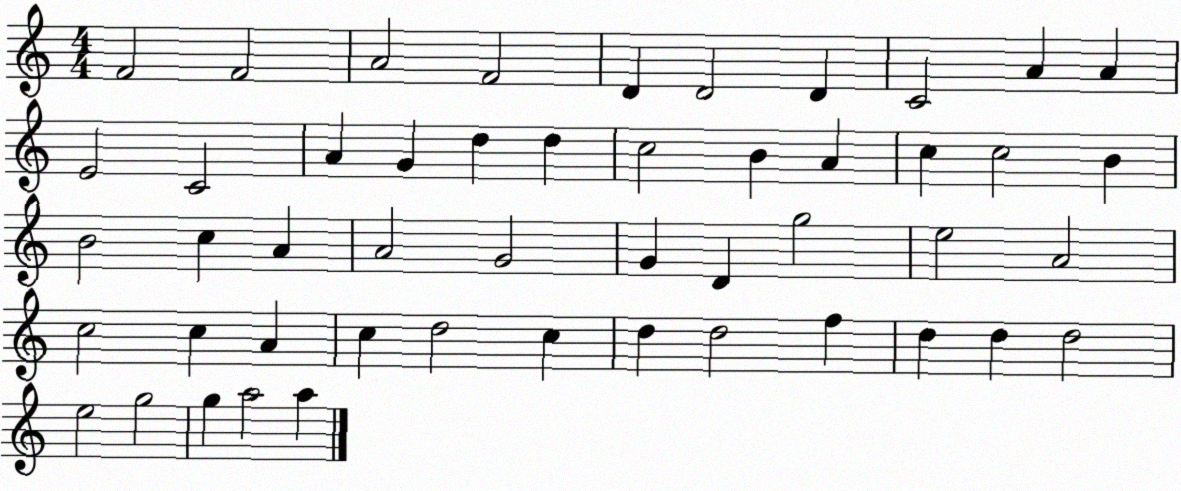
X:1
T:
M:4/4
L:1/8
K:C
F4 F4 | A4 F4 | D2 D4 D2 | C4 A2 A2 |
E4 C4 | A2 G2 d2 d2 | c4 B2 A2 | c2 c4 B2 |
B4 c2 A2 | A4 G4 | G2 D2 g4 | e4 A4 |
c4 c2 A2 | c2 d4 c2 | d2 d4 f2 | d2 d2 d4 |
e4 g4 | g2 a4 a2 |]